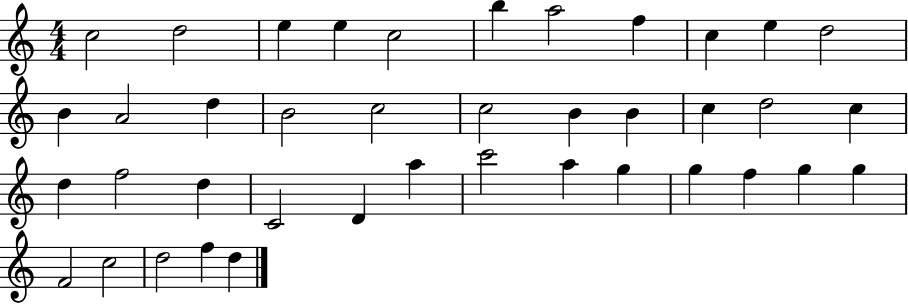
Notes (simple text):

C5/h D5/h E5/q E5/q C5/h B5/q A5/h F5/q C5/q E5/q D5/h B4/q A4/h D5/q B4/h C5/h C5/h B4/q B4/q C5/q D5/h C5/q D5/q F5/h D5/q C4/h D4/q A5/q C6/h A5/q G5/q G5/q F5/q G5/q G5/q F4/h C5/h D5/h F5/q D5/q